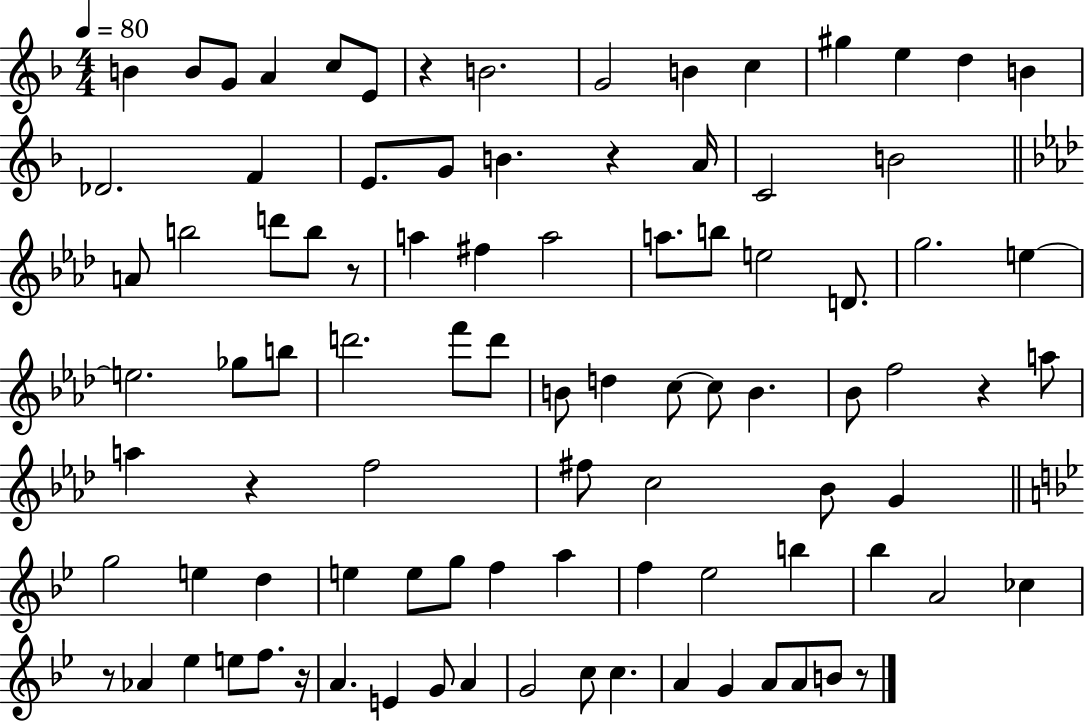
B4/q B4/e G4/e A4/q C5/e E4/e R/q B4/h. G4/h B4/q C5/q G#5/q E5/q D5/q B4/q Db4/h. F4/q E4/e. G4/e B4/q. R/q A4/s C4/h B4/h A4/e B5/h D6/e B5/e R/e A5/q F#5/q A5/h A5/e. B5/e E5/h D4/e. G5/h. E5/q E5/h. Gb5/e B5/e D6/h. F6/e D6/e B4/e D5/q C5/e C5/e B4/q. Bb4/e F5/h R/q A5/e A5/q R/q F5/h F#5/e C5/h Bb4/e G4/q G5/h E5/q D5/q E5/q E5/e G5/e F5/q A5/q F5/q Eb5/h B5/q Bb5/q A4/h Cb5/q R/e Ab4/q Eb5/q E5/e F5/e. R/s A4/q. E4/q G4/e A4/q G4/h C5/e C5/q. A4/q G4/q A4/e A4/e B4/e R/e